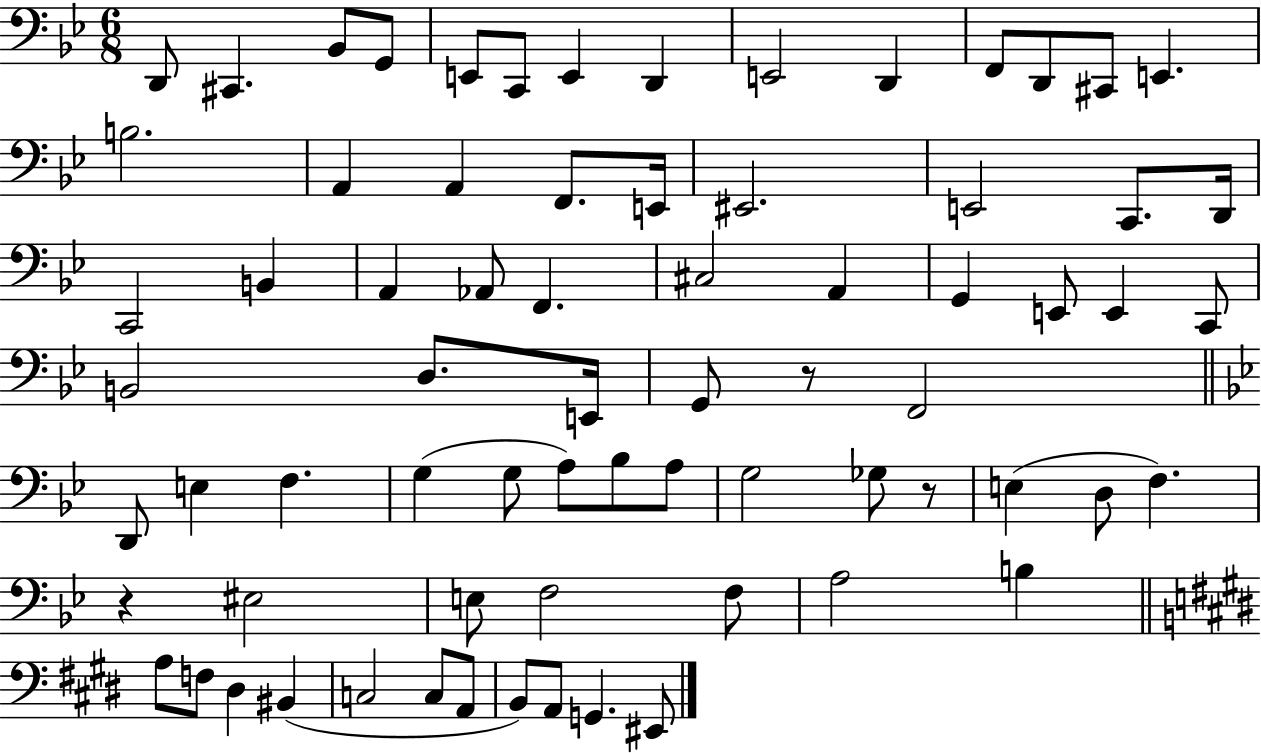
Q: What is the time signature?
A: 6/8